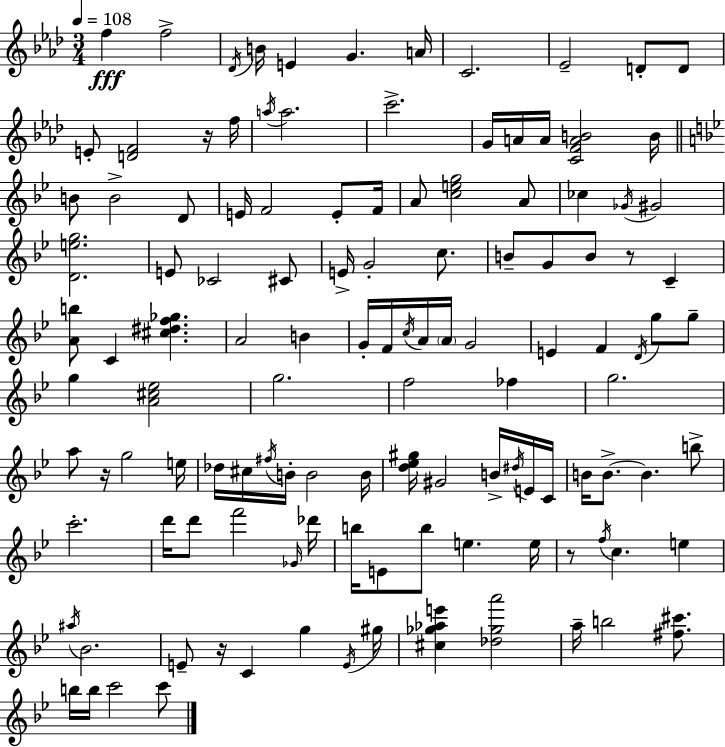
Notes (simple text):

F5/q F5/h {Db4/s} B4/s E4/q G4/q. A4/s C4/h. Eb4/h D4/e D4/e E4/e [D4,F4]/h R/s F5/s {A5/s} A5/h. C6/h. G4/s A4/s A4/s [C4,F4,A4,B4]/h B4/s B4/e B4/h D4/e E4/s F4/h E4/e F4/s A4/e [C5,E5,G5]/h A4/e Cb5/q {Gb4/s} G#4/h [D4,E5,G5]/h. E4/e Cb4/h C#4/e E4/s G4/h C5/e. B4/e G4/e B4/e R/e C4/q [A4,B5]/e C4/q [C#5,D#5,F5,Gb5]/q. A4/h B4/q G4/s F4/s {C5/s} A4/s A4/s G4/h E4/q F4/q {D4/s} G5/e G5/e G5/q [A4,C#5,Eb5]/h G5/h. F5/h Fb5/q G5/h. A5/e R/s G5/h E5/s Db5/s C#5/s {F#5/s} B4/s B4/h B4/s [D5,Eb5,G#5]/s G#4/h B4/s {D#5/s} E4/s C4/s B4/s B4/e. B4/q. B5/e C6/h. D6/s D6/e F6/h {Gb4/s} Db6/s B5/s E4/e B5/e E5/q. E5/s R/e {F5/s} C5/q. E5/q {A#5/s} Bb4/h. E4/e R/s C4/q G5/q {E4/s} G#5/s [C#5,Gb5,Ab5,E6]/q [Db5,Gb5,A6]/h A5/s B5/h [F#5,C#6]/e. B5/s B5/s C6/h C6/e